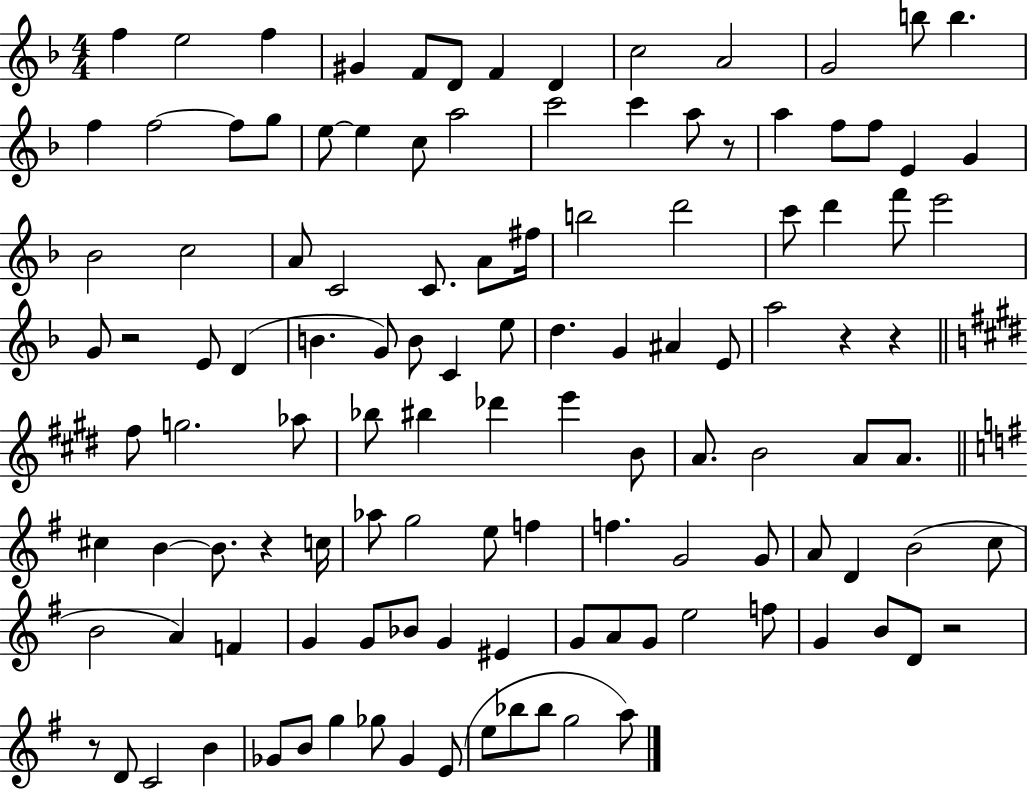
F5/q E5/h F5/q G#4/q F4/e D4/e F4/q D4/q C5/h A4/h G4/h B5/e B5/q. F5/q F5/h F5/e G5/e E5/e E5/q C5/e A5/h C6/h C6/q A5/e R/e A5/q F5/e F5/e E4/q G4/q Bb4/h C5/h A4/e C4/h C4/e. A4/e F#5/s B5/h D6/h C6/e D6/q F6/e E6/h G4/e R/h E4/e D4/q B4/q. G4/e B4/e C4/q E5/e D5/q. G4/q A#4/q E4/e A5/h R/q R/q F#5/e G5/h. Ab5/e Bb5/e B#5/q Db6/q E6/q B4/e A4/e. B4/h A4/e A4/e. C#5/q B4/q B4/e. R/q C5/s Ab5/e G5/h E5/e F5/q F5/q. G4/h G4/e A4/e D4/q B4/h C5/e B4/h A4/q F4/q G4/q G4/e Bb4/e G4/q E#4/q G4/e A4/e G4/e E5/h F5/e G4/q B4/e D4/e R/h R/e D4/e C4/h B4/q Gb4/e B4/e G5/q Gb5/e Gb4/q E4/e E5/e Bb5/e Bb5/e G5/h A5/e